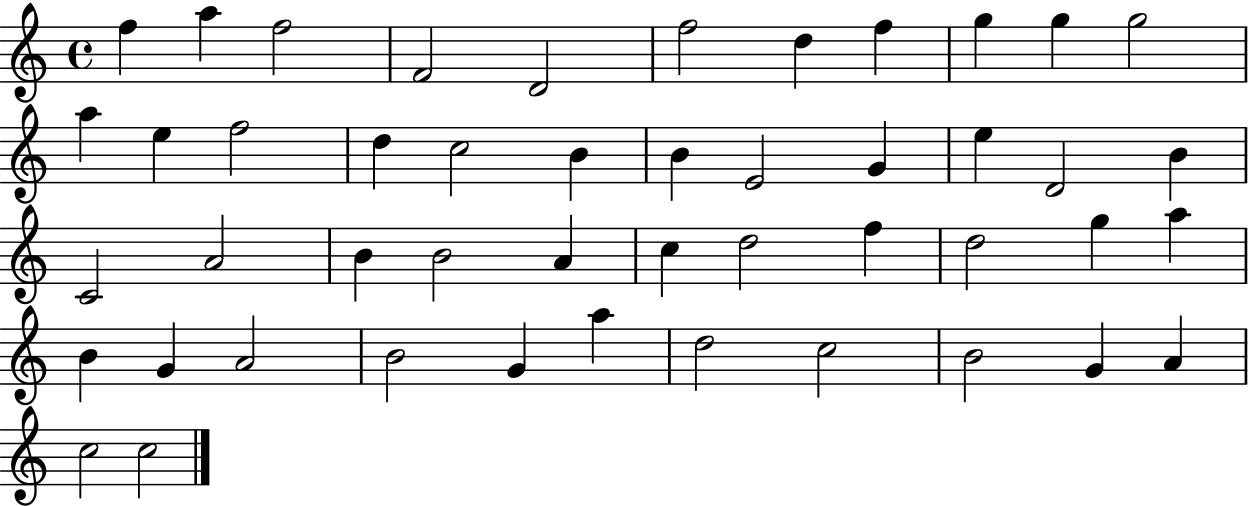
F5/q A5/q F5/h F4/h D4/h F5/h D5/q F5/q G5/q G5/q G5/h A5/q E5/q F5/h D5/q C5/h B4/q B4/q E4/h G4/q E5/q D4/h B4/q C4/h A4/h B4/q B4/h A4/q C5/q D5/h F5/q D5/h G5/q A5/q B4/q G4/q A4/h B4/h G4/q A5/q D5/h C5/h B4/h G4/q A4/q C5/h C5/h